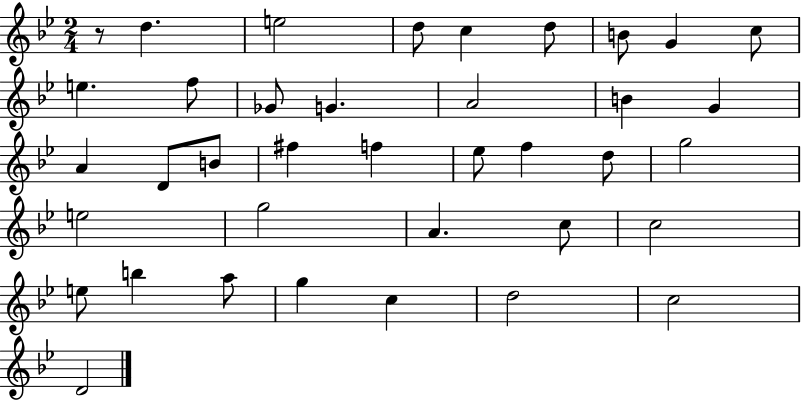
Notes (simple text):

R/e D5/q. E5/h D5/e C5/q D5/e B4/e G4/q C5/e E5/q. F5/e Gb4/e G4/q. A4/h B4/q G4/q A4/q D4/e B4/e F#5/q F5/q Eb5/e F5/q D5/e G5/h E5/h G5/h A4/q. C5/e C5/h E5/e B5/q A5/e G5/q C5/q D5/h C5/h D4/h